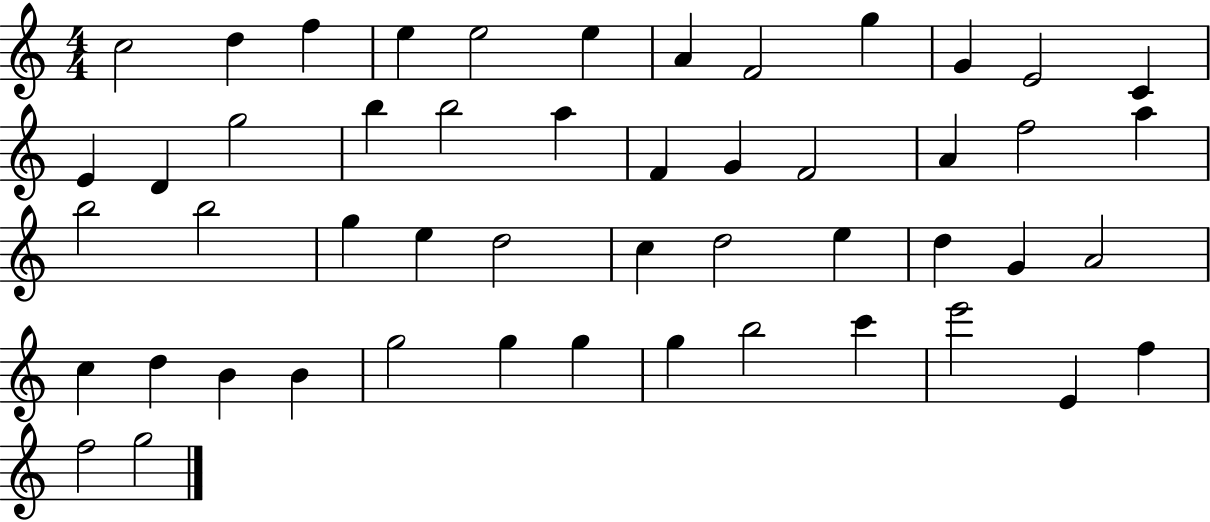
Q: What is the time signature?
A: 4/4